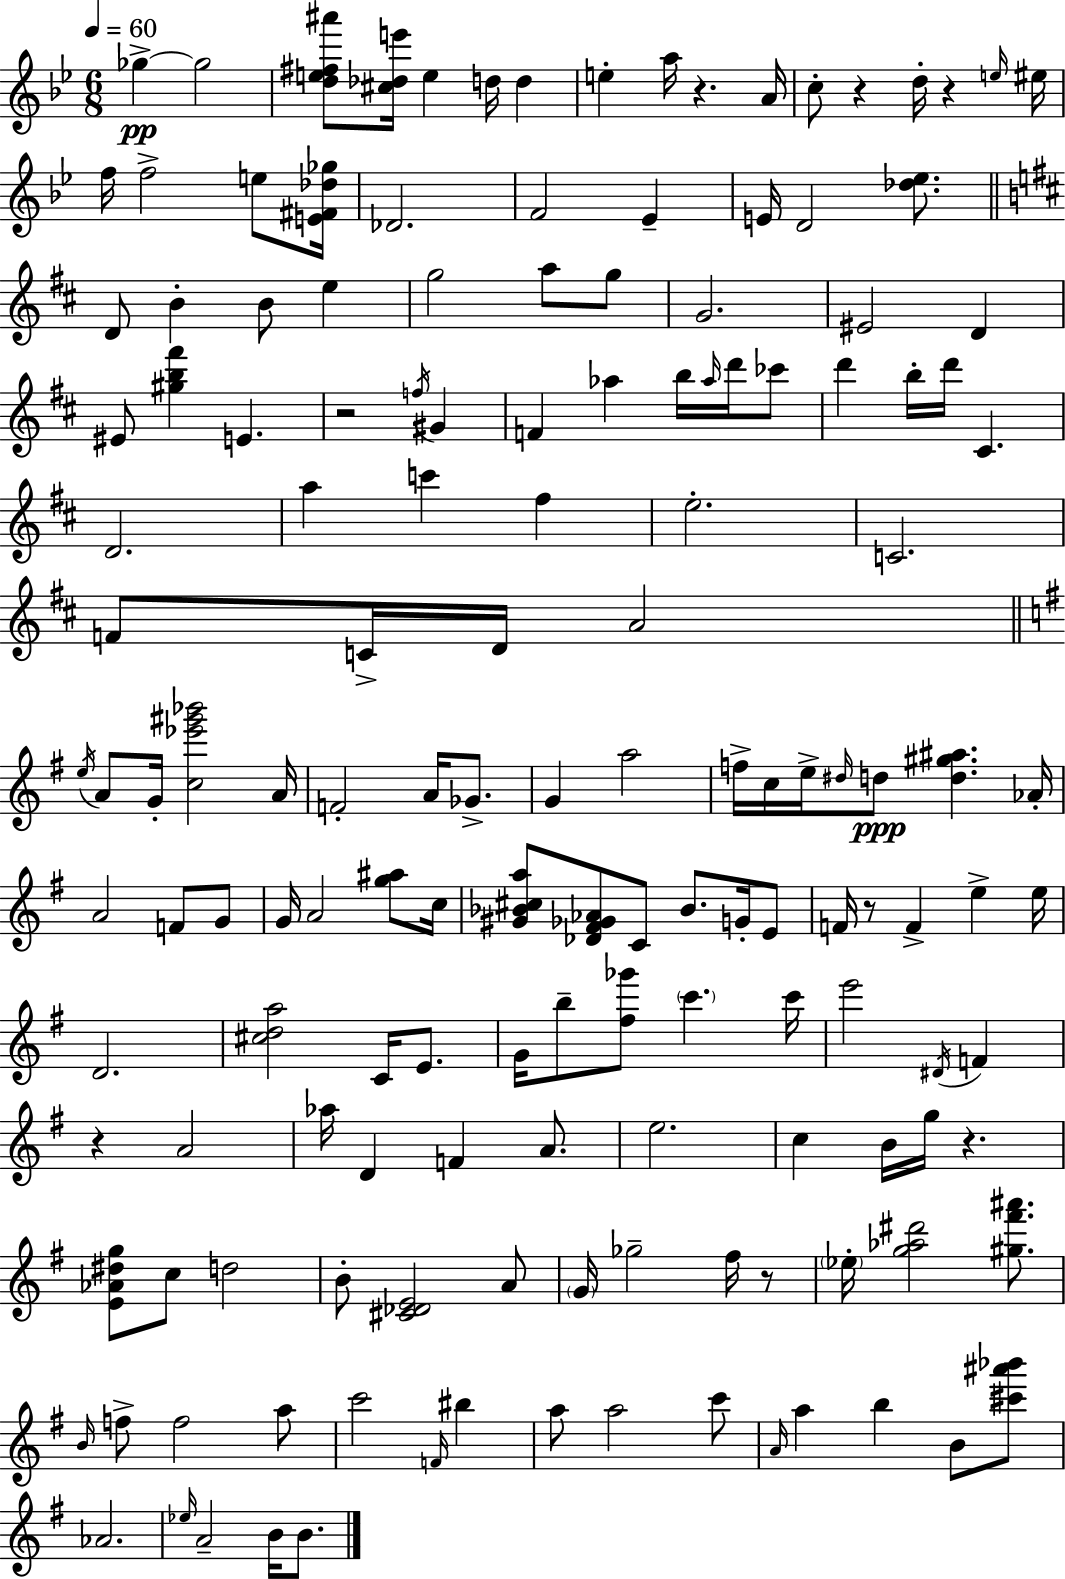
X:1
T:
M:6/8
L:1/8
Q:1/4=60
K:Gm
!pp!!accent!_g2- _g4 | [d=e^f^a'] [^c_d=e']/2 =e2 =d/2 =d2 | .=e2 a/2 z3 A/2 | .c z2 .d/2 z2 {=e/2} ^e/2 |
f/2 !accent!f4 =e [=E^F_d_g]/2 | _D6 | F4 !tenuto!E2 | =E/2 D4 [_d_e]3/2 ||
K:Bm
D .B2 B e2 | g4 a g | G6 | ^E4 D2 |
^E [^gbf']2 =E3 | z4 {/=f/2} ^G2 | =F2 _a2 b/2 {_a/2} d'/2 _c' | d'2 .b/2 d'/2 C3 |
D6 | a2 =c'2 f2 | .e6 | =C6 |
=F !accent!=C/2 D/2 A4 ||
K:Em
{/e/2} A .G/2 [c_e'^g'_b']4 A/2 | .=F4 A/2 !accent!_G3/2 | G2 a4 | !accent!=f/2 c/2 !accent!e/2 {^d/2} !ppp!=d [=d^g^a]3 ._A/2 |
A4 =F G | G/2 A4 [g^a] c/2 | [^G_B^ca] [_DF_G_A] =C _B3/2 .=G/2 E | =F/2 z !accent!=F2 !accent!e2 e/2 |
D6 | [^cda]4 =C/2 E3/2 | G/2 !tenuto!b [f_g'] c'3 c'/2 | e'4 {/^D/2} =F2 |
z2 A4 | _a/2 D2 =F2 =A3/2 | e6 | c2 B/2 g/2 z3 |
[E_A^dg] c =d4 | .B [^C_DE]4 A | G/2 !tenuto!_g4 f/2 z | ._e/2 [g_a^d']4 [^gf'^a']3/2 |
{B/2} !accent!=f =f4 a | c'4 {=F/2} ^b2 | a a4 c' | {A/2} a2 b2 B [^c'^a'_b'] |
_A6 | {_e/2} !tenuto!A4 B/2 B3/2 |]